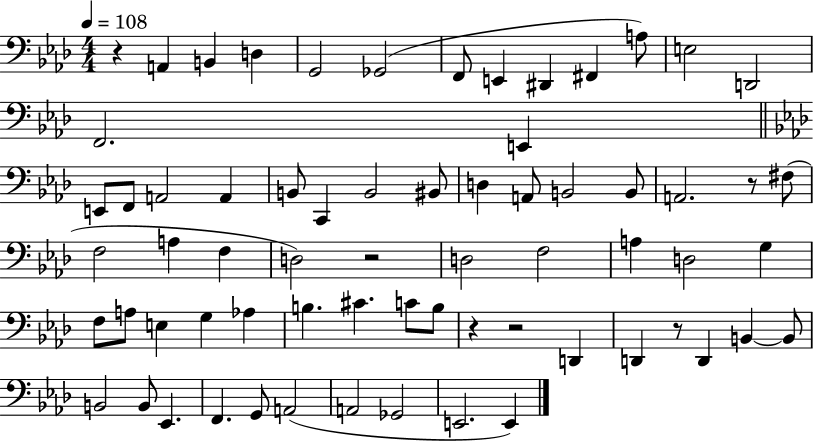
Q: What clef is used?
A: bass